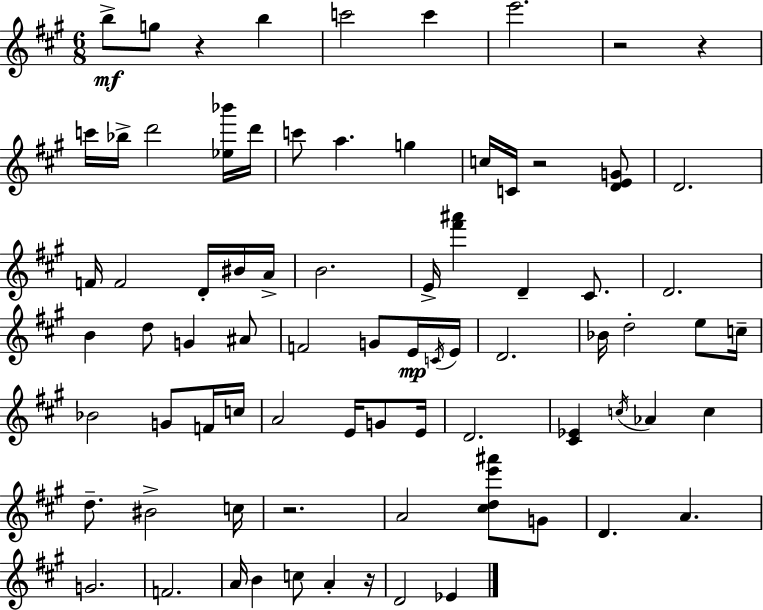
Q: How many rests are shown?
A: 6